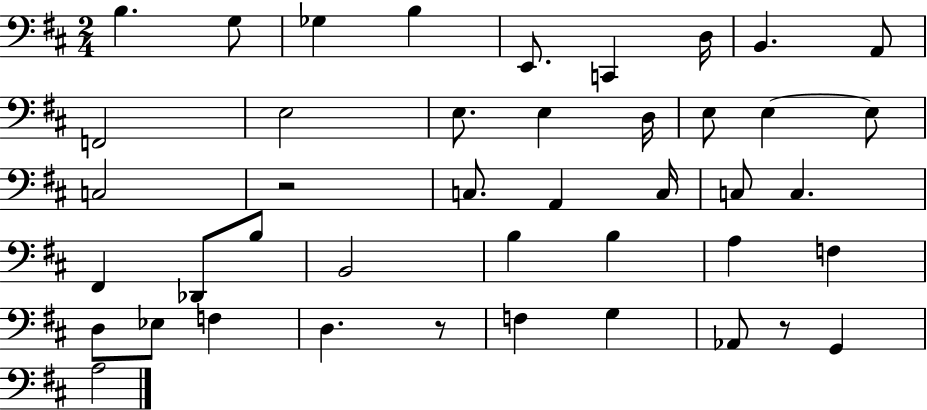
B3/q. G3/e Gb3/q B3/q E2/e. C2/q D3/s B2/q. A2/e F2/h E3/h E3/e. E3/q D3/s E3/e E3/q E3/e C3/h R/h C3/e. A2/q C3/s C3/e C3/q. F#2/q Db2/e B3/e B2/h B3/q B3/q A3/q F3/q D3/e Eb3/e F3/q D3/q. R/e F3/q G3/q Ab2/e R/e G2/q A3/h